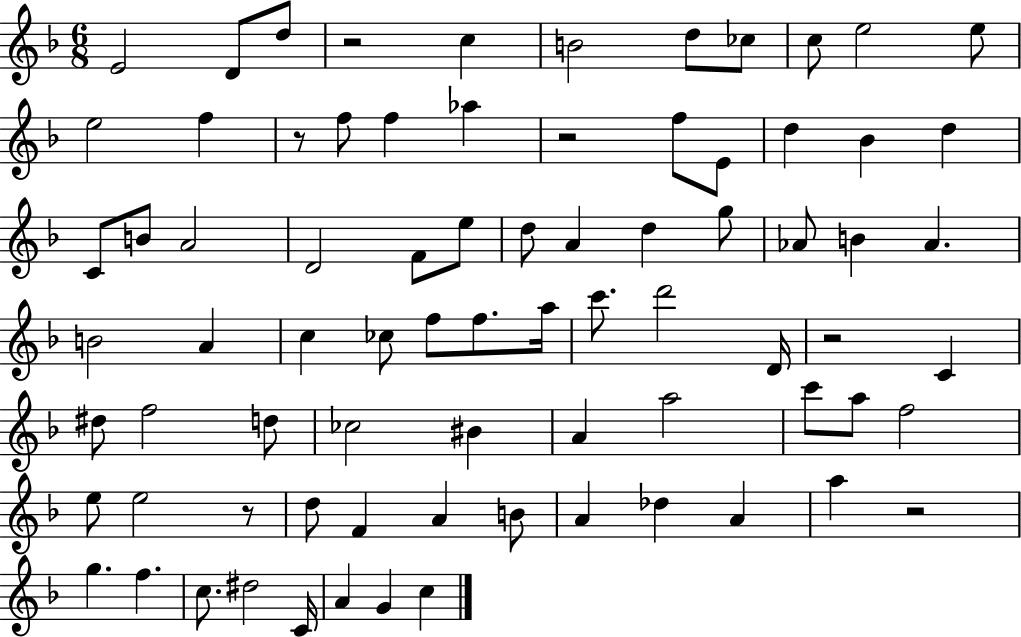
{
  \clef treble
  \numericTimeSignature
  \time 6/8
  \key f \major
  e'2 d'8 d''8 | r2 c''4 | b'2 d''8 ces''8 | c''8 e''2 e''8 | \break e''2 f''4 | r8 f''8 f''4 aes''4 | r2 f''8 e'8 | d''4 bes'4 d''4 | \break c'8 b'8 a'2 | d'2 f'8 e''8 | d''8 a'4 d''4 g''8 | aes'8 b'4 aes'4. | \break b'2 a'4 | c''4 ces''8 f''8 f''8. a''16 | c'''8. d'''2 d'16 | r2 c'4 | \break dis''8 f''2 d''8 | ces''2 bis'4 | a'4 a''2 | c'''8 a''8 f''2 | \break e''8 e''2 r8 | d''8 f'4 a'4 b'8 | a'4 des''4 a'4 | a''4 r2 | \break g''4. f''4. | c''8. dis''2 c'16 | a'4 g'4 c''4 | \bar "|."
}